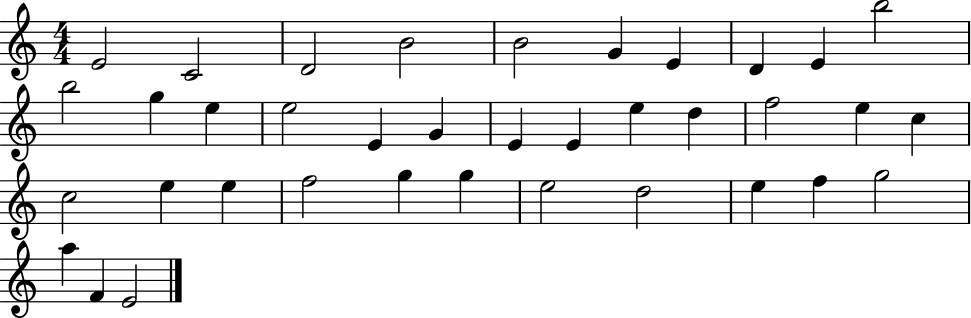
E4/h C4/h D4/h B4/h B4/h G4/q E4/q D4/q E4/q B5/h B5/h G5/q E5/q E5/h E4/q G4/q E4/q E4/q E5/q D5/q F5/h E5/q C5/q C5/h E5/q E5/q F5/h G5/q G5/q E5/h D5/h E5/q F5/q G5/h A5/q F4/q E4/h